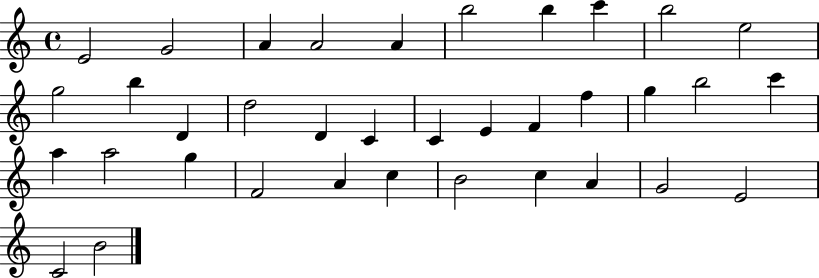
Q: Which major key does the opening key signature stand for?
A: C major